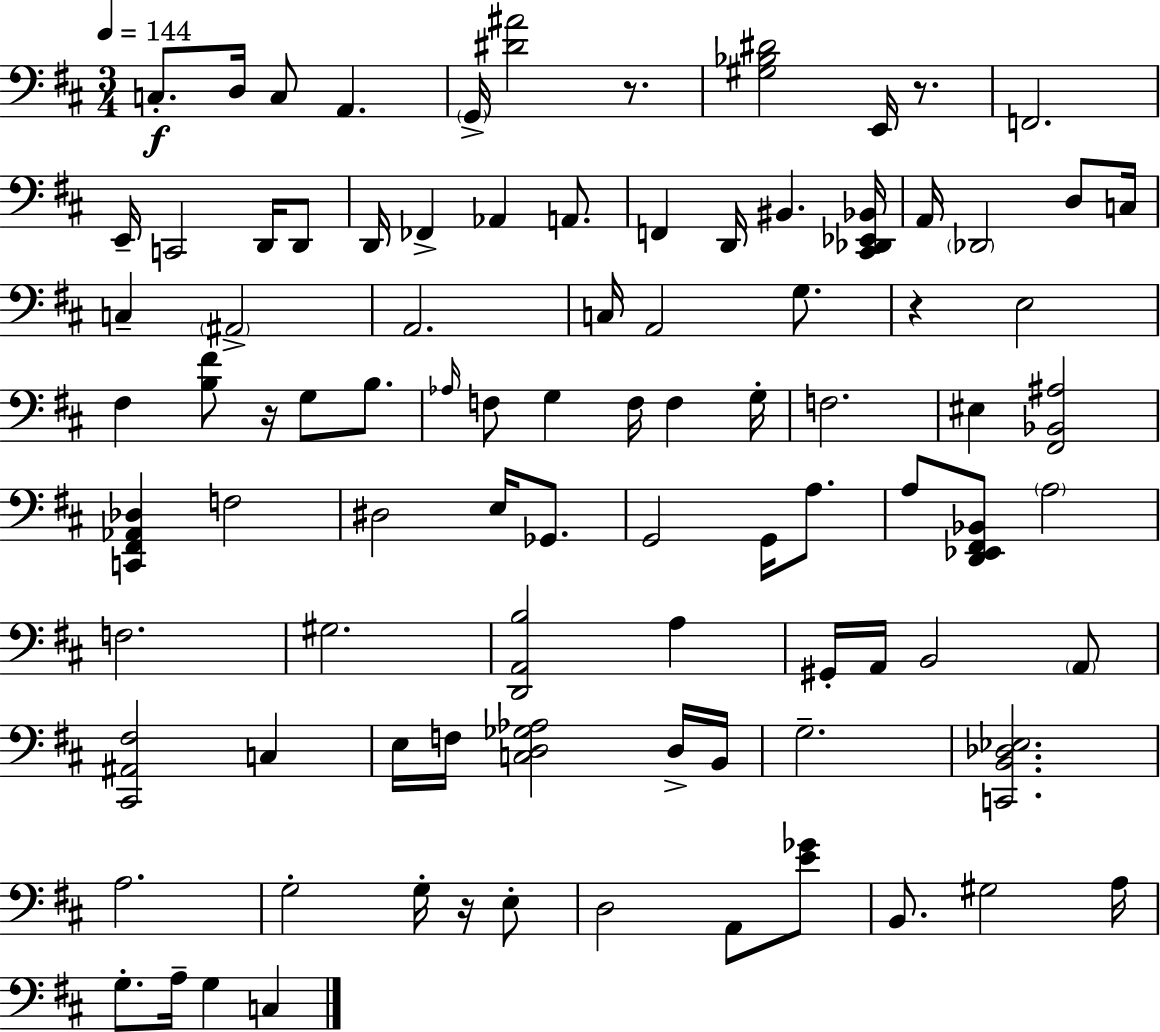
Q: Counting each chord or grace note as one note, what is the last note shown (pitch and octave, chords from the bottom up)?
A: C3